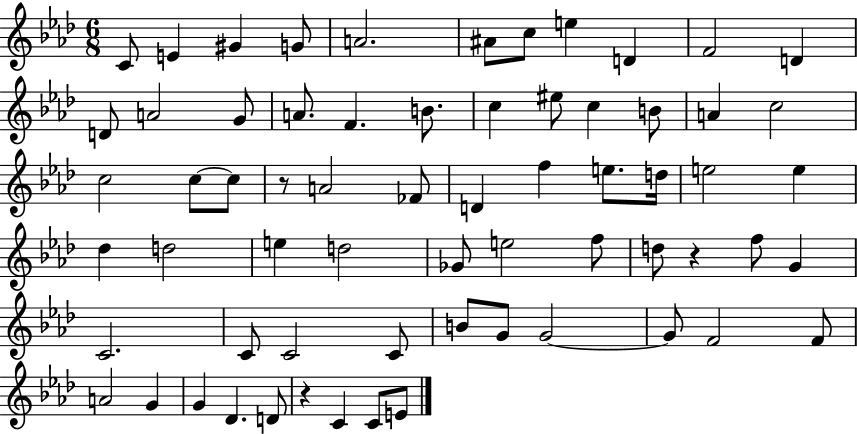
X:1
T:
M:6/8
L:1/8
K:Ab
C =E2 ^G2 =G | =A6 | ^A c =e2 =D2 | F4 =D2 |
=D =A4 G | =A3/2 F3 =B3/2 | c2 ^e c2 =B | =A2 c4 |
c4 c- c | z =A4 _F | =D2 f2 =e3/2 =d/2 | =e4 =e2 |
d2 =d4 | =e2 =d4 | _G =e4 f | =d z2 f G2 |
C6 | C C4 C | =B G G4- | G F4 F |
=A4 G2 | G2 D3 =D | z2 C2 C =E |]